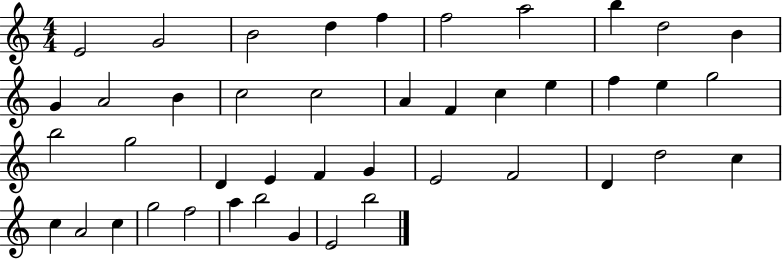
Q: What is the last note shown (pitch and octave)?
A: B5